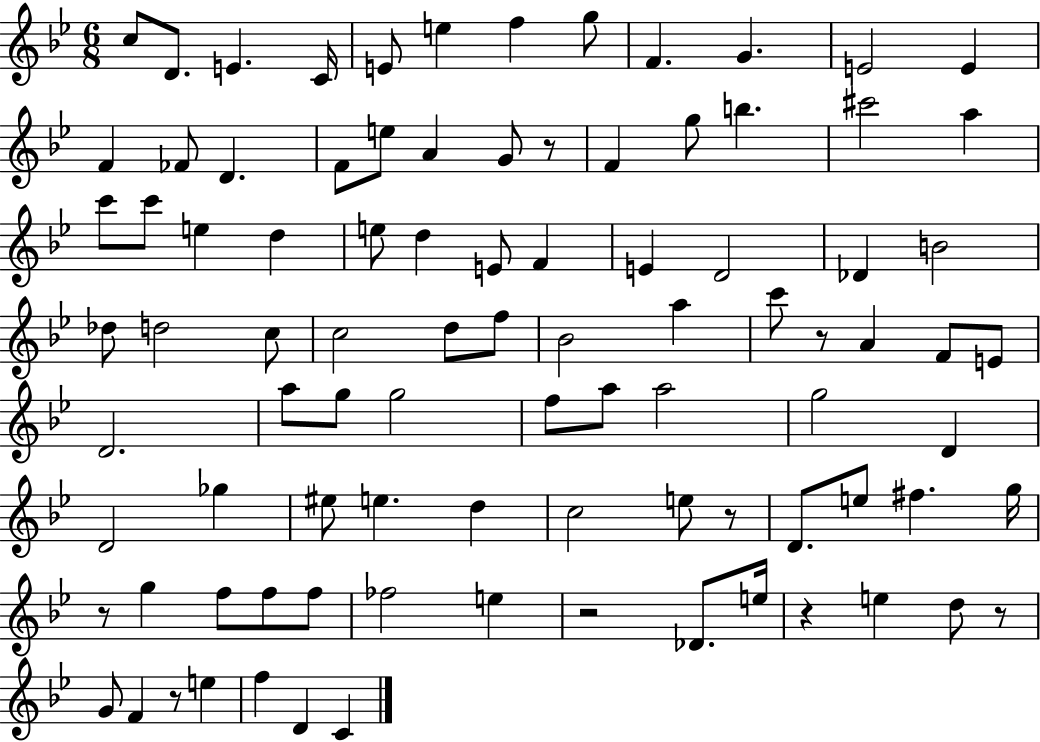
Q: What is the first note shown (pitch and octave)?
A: C5